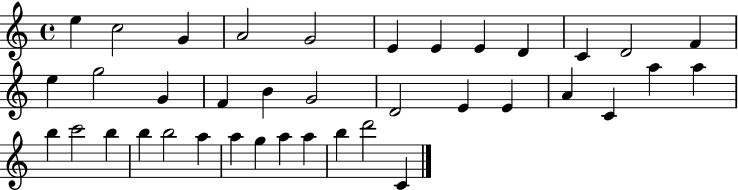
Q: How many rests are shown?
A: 0